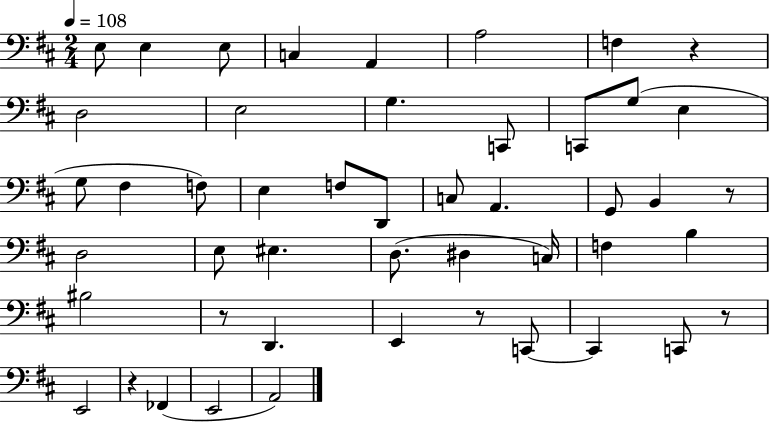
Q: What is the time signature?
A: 2/4